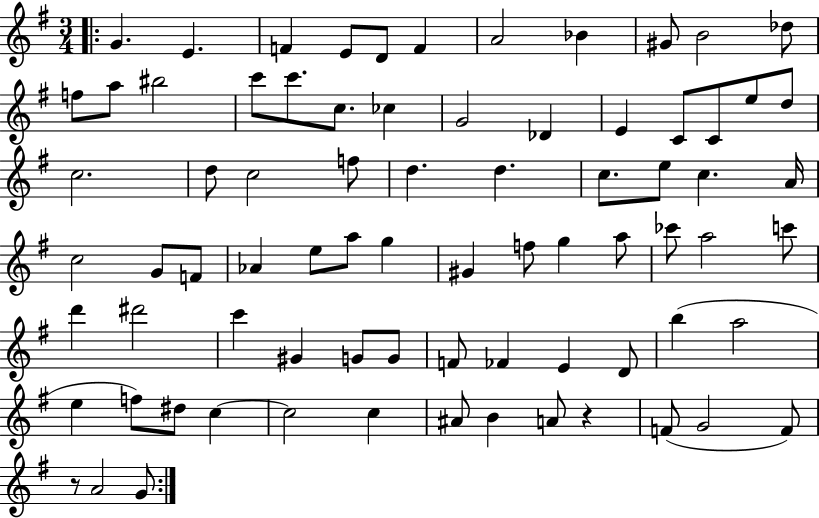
{
  \clef treble
  \numericTimeSignature
  \time 3/4
  \key g \major
  \repeat volta 2 { \bar ".|:" g'4. e'4. | f'4 e'8 d'8 f'4 | a'2 bes'4 | gis'8 b'2 des''8 | \break f''8 a''8 bis''2 | c'''8 c'''8. c''8. ces''4 | g'2 des'4 | e'4 c'8 c'8 e''8 d''8 | \break c''2. | d''8 c''2 f''8 | d''4. d''4. | c''8. e''8 c''4. a'16 | \break c''2 g'8 f'8 | aes'4 e''8 a''8 g''4 | gis'4 f''8 g''4 a''8 | ces'''8 a''2 c'''8 | \break d'''4 dis'''2 | c'''4 gis'4 g'8 g'8 | f'8 fes'4 e'4 d'8 | b''4( a''2 | \break e''4 f''8) dis''8 c''4~ | c''2 c''4 | ais'8 b'4 a'8 r4 | f'8( g'2 f'8) | \break r8 a'2 g'8 | }
}